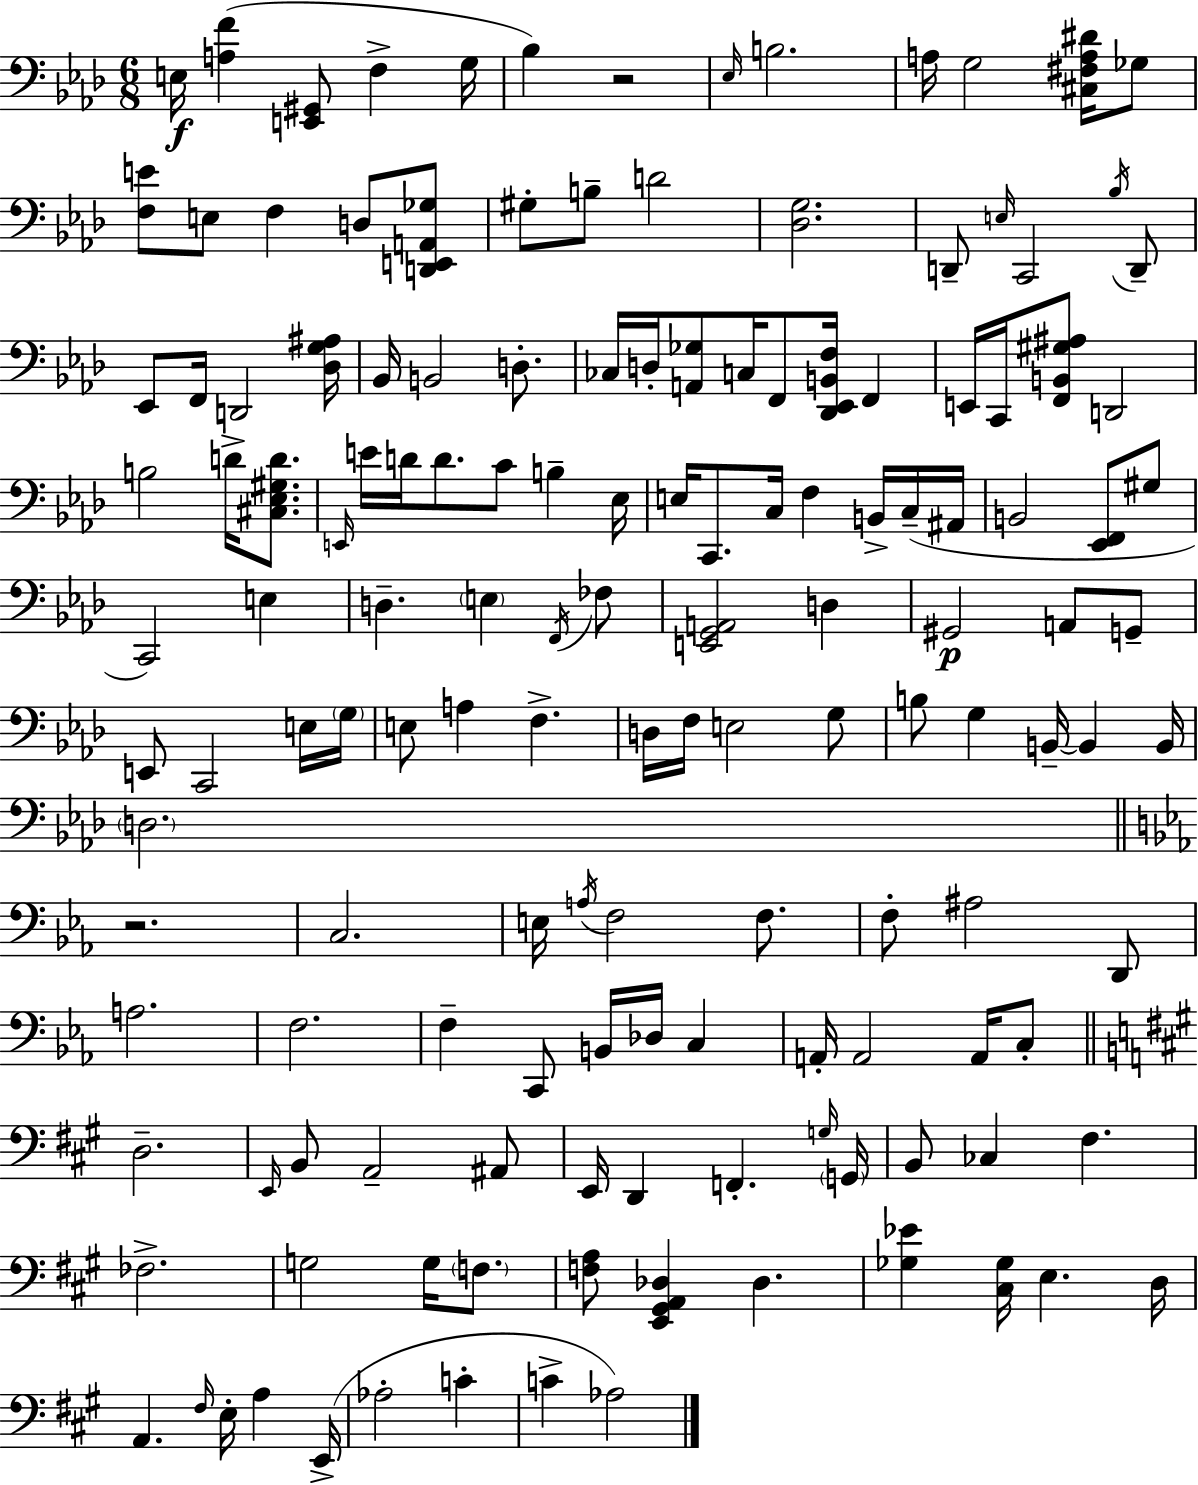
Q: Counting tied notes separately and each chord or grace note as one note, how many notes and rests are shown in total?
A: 146